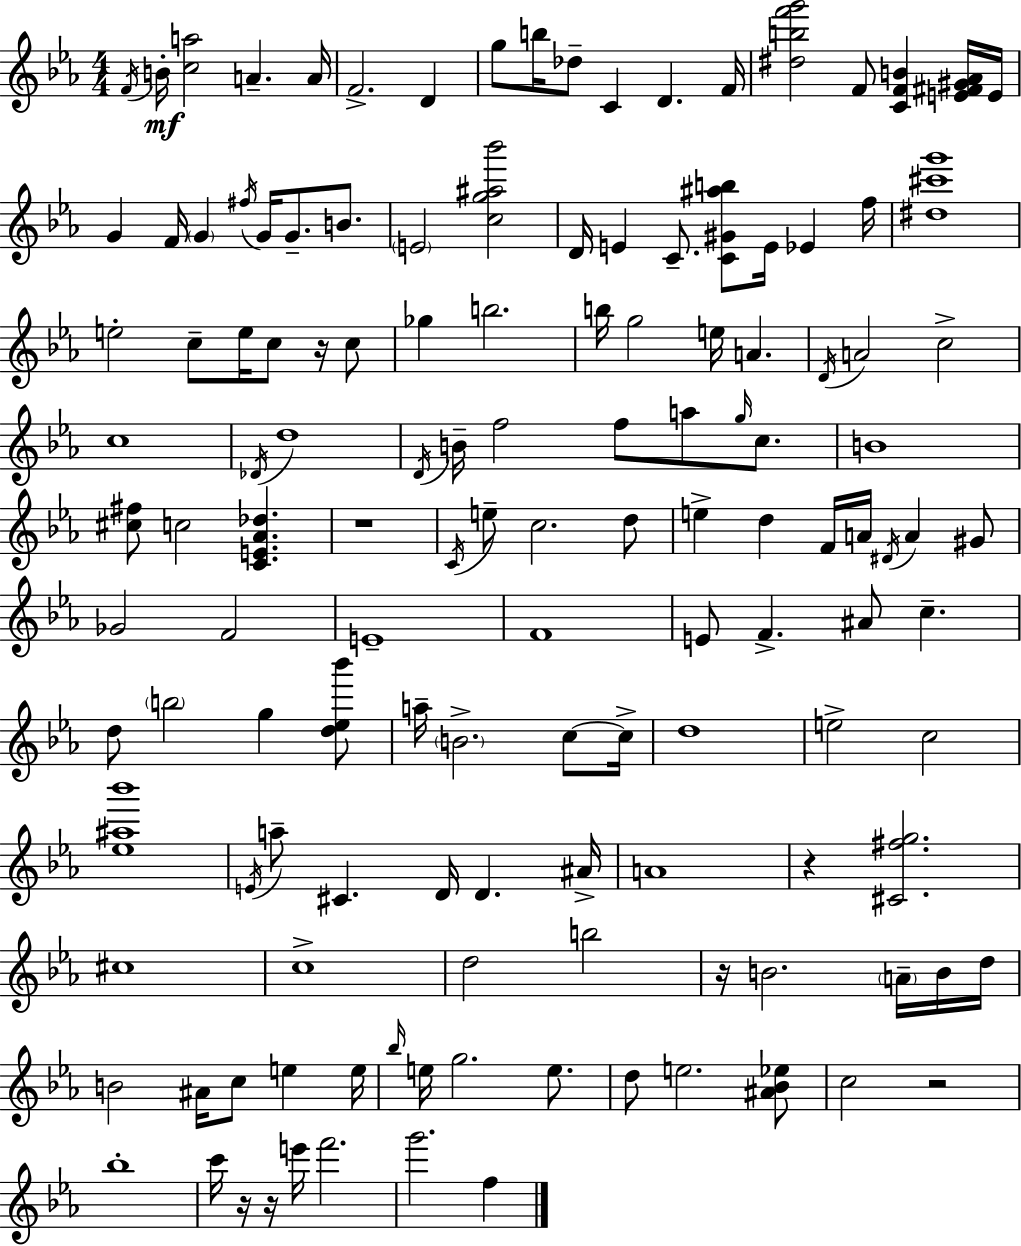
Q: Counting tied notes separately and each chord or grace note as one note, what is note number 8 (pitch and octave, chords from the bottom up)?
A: G5